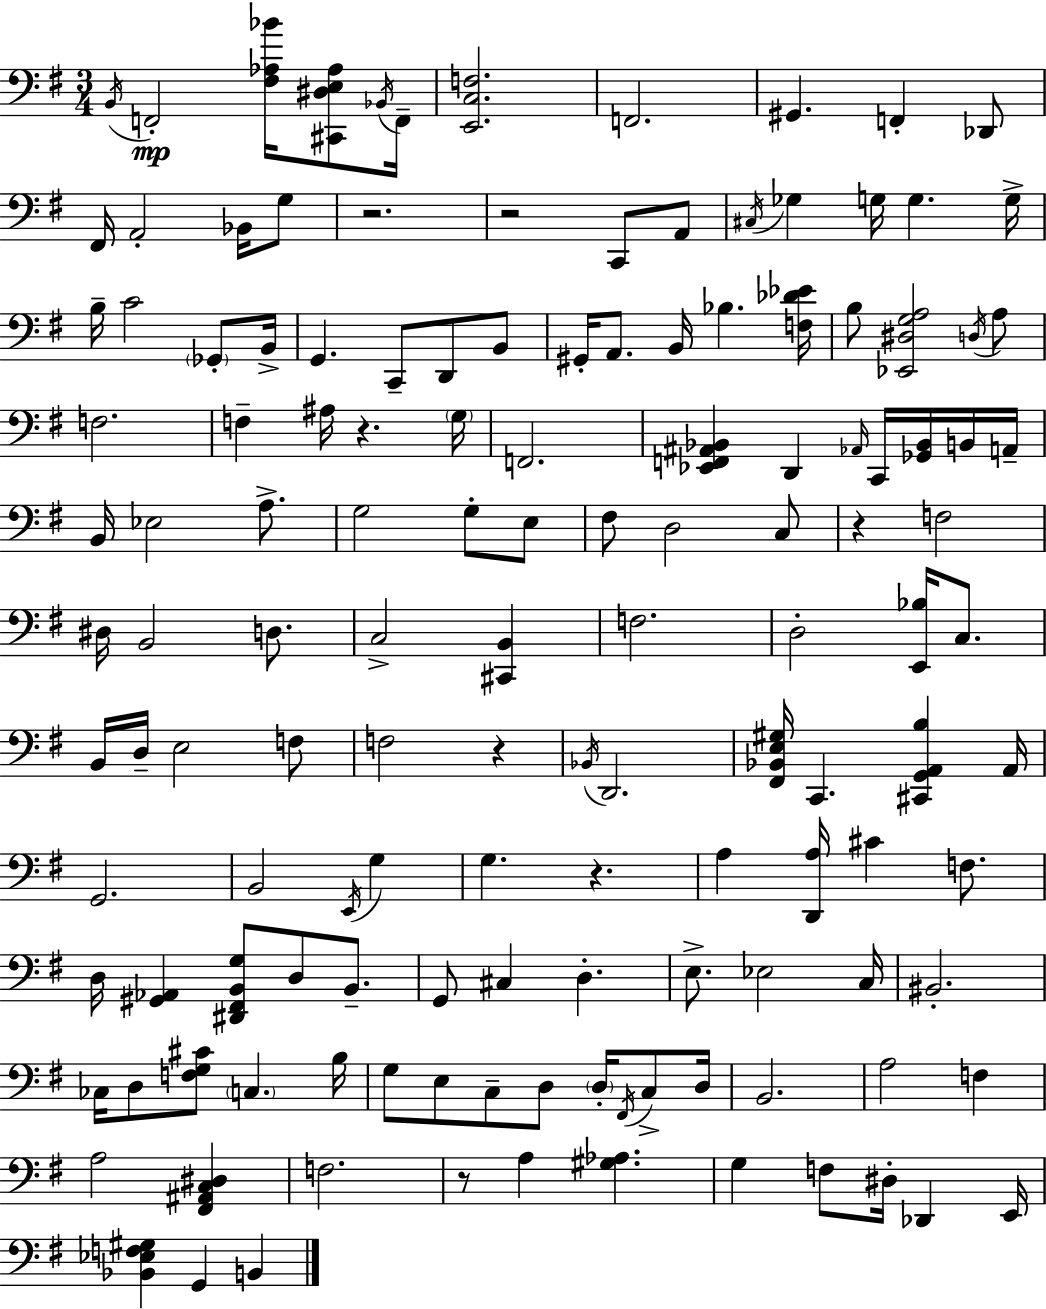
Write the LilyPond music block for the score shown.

{
  \clef bass
  \numericTimeSignature
  \time 3/4
  \key g \major
  \acciaccatura { b,16 }\mp f,2-. <fis aes bes'>16 <cis, dis e aes>8 \acciaccatura { bes,16 } f,16-- | <e, c f>2. | f,2. | gis,4. f,4-. des,8 | \break fis,16 a,2-. bes,16 g8 | r2. | r2 c,8 a,8 | \acciaccatura { cis16 } ges4 g16 g4. g16-> | \break b16-- c'2 \parenthesize ges,8-. b,16-> | g,4. c,8-- d,8 b,8 | gis,16-. a,8. b,16 bes4. <f des' ees'>16 | b8 <ees, dis g a>2 \acciaccatura { d16 } a8 | \break f2. | f4-- ais16 r4. \parenthesize g16 | f,2. | <ees, f, ais, bes,>4 d,4 \grace { aes,16 } c,16 <ges, bes,>16 b,16 a,16-- | \break b,16 ees2 a8.-> | g2 g8-. e8 | fis8 d2 c8 | r4 f2 | \break dis16 b,2 d8. | c2-> <cis, b,>4 | f2. | d2-. <e, bes>16 c8. | \break b,16 d16-- e2 f8 | f2 r4 | \acciaccatura { bes,16 } d,2. | <fis, bes, e gis>16 c,4. <cis, g, a, b>4 a,16 | \break g,2. | b,2 \acciaccatura { e,16 } g4 | g4. r4. | a4 <d, a>16 cis'4 f8. | \break d16 <gis, aes,>4 <dis, fis, b, g>8 d8 b,8.-- | g,8 cis4 d4.-. | e8.-> ees2 c16 | bis,2.-. | \break ces16 d8 <f g cis'>8 \parenthesize c4. b16 | g8 e8 c8-- d8 \parenthesize d16-. \acciaccatura { fis,16 } c8-> d16 | b,2. | a2 f4 | \break a2 <fis, ais, c dis>4 | f2. | r8 a4 <gis aes>4. | g4 f8 dis16-. des,4 e,16 | \break <bes, ees f gis>4 g,4 b,4 | \bar "|."
}